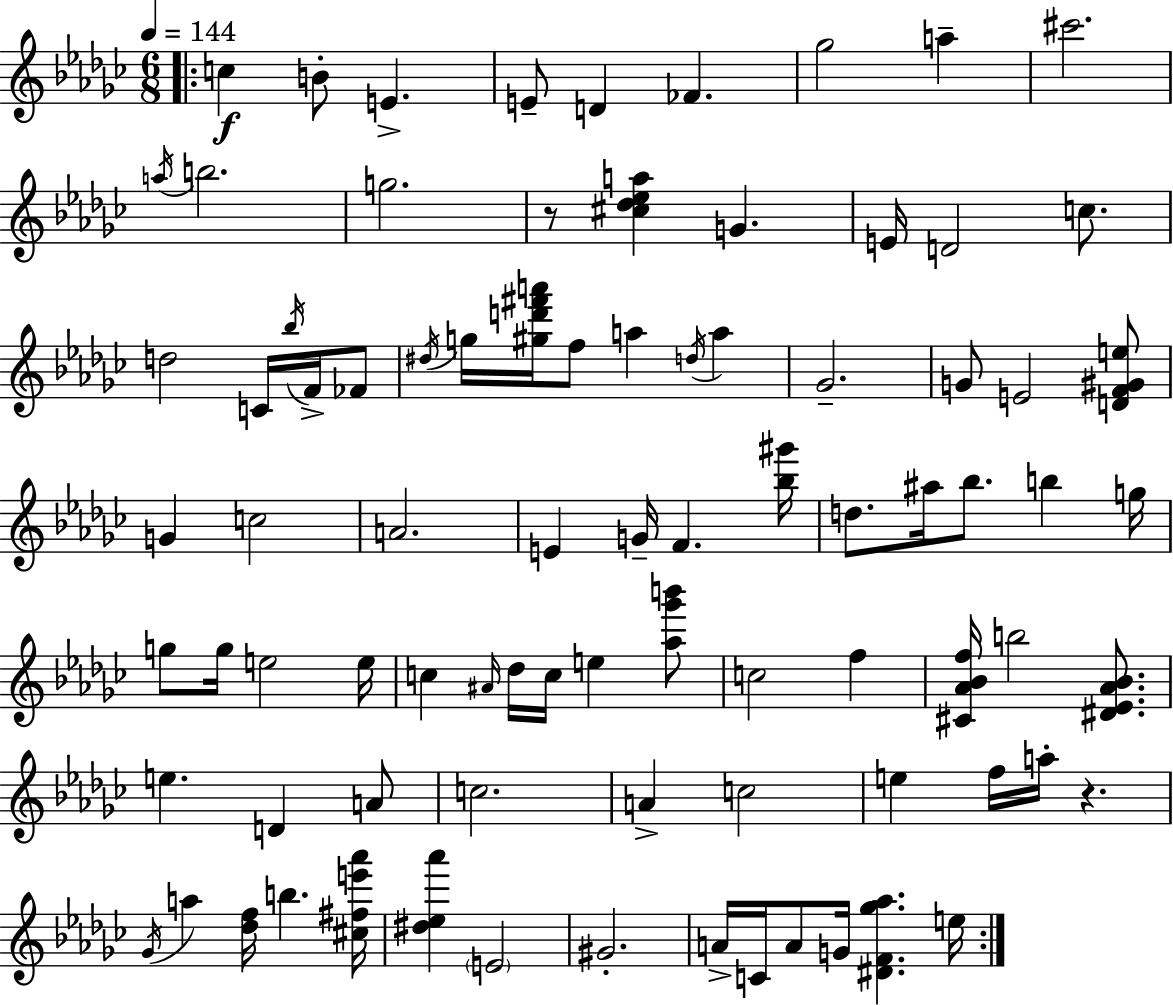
C5/q B4/e E4/q. E4/e D4/q Fb4/q. Gb5/h A5/q C#6/h. {A5/s} B5/h. G5/h. R/e [C#5,Db5,Eb5,A5]/q G4/q. E4/s D4/h C5/e. D5/h C4/s {Bb5/s} F4/s Fb4/e {D#5/s} G5/s [G#5,D6,F#6,A6]/s F5/e A5/q {D5/s} A5/q Gb4/h. G4/e E4/h [D4,F4,G#4,E5]/e G4/q C5/h A4/h. E4/q G4/s F4/q. [Bb5,G#6]/s D5/e. A#5/s Bb5/e. B5/q G5/s G5/e G5/s E5/h E5/s C5/q {A#4/s} Db5/s C5/s E5/q [Ab5,Gb6,B6]/e C5/h F5/q [C#4,Ab4,Bb4,F5]/s B5/h [D#4,Eb4,Ab4,Bb4]/e. E5/q. D4/q A4/e C5/h. A4/q C5/h E5/q F5/s A5/s R/q. {Gb4/s} A5/q [Db5,F5]/s B5/q. [C#5,F#5,E6,Ab6]/s [D#5,Eb5,Ab6]/q E4/h G#4/h. A4/s C4/s A4/e G4/s [D#4,F4,Gb5,Ab5]/q. E5/s